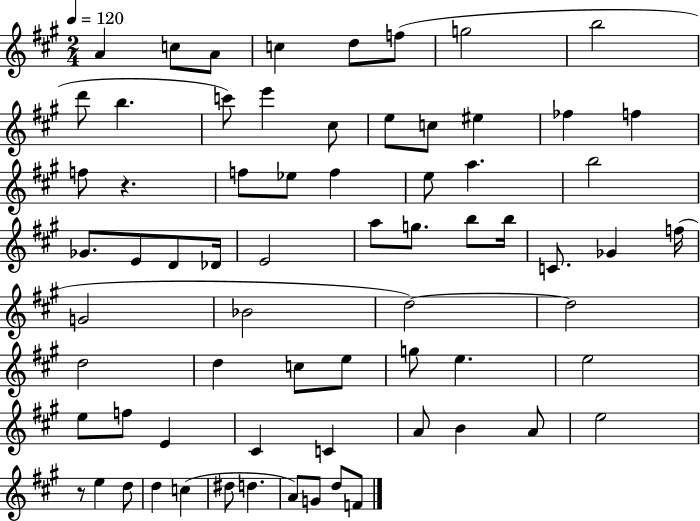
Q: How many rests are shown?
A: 2